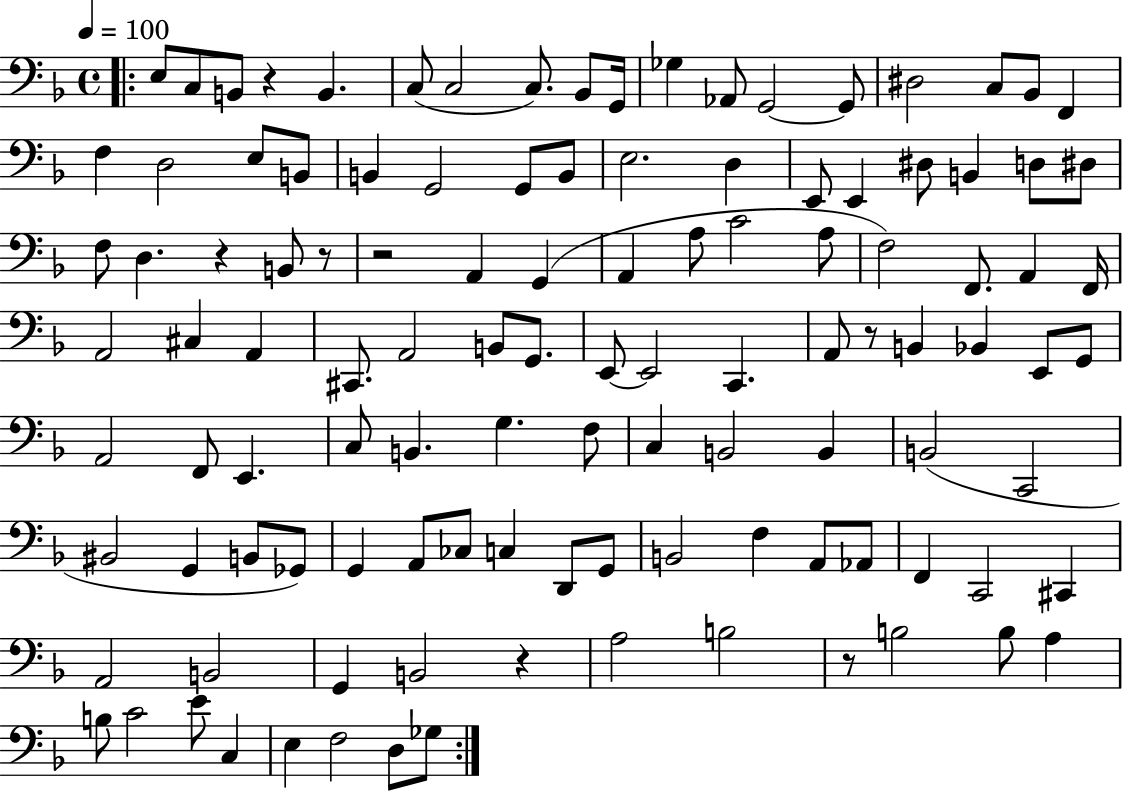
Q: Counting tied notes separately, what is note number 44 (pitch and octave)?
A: F2